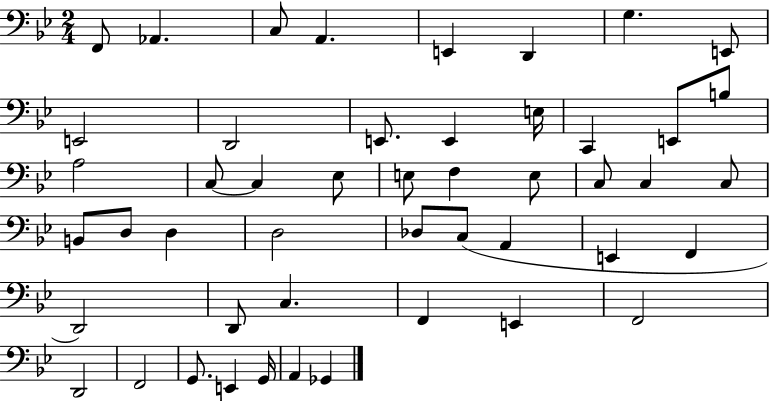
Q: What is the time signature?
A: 2/4